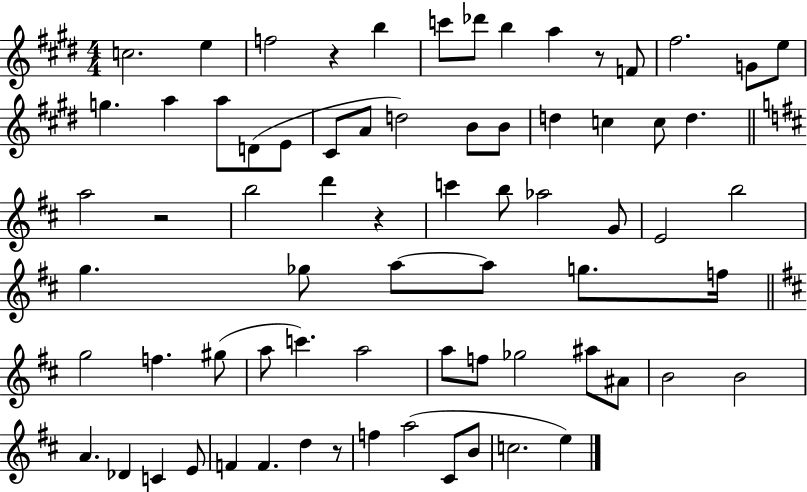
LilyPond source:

{
  \clef treble
  \numericTimeSignature
  \time 4/4
  \key e \major
  c''2. e''4 | f''2 r4 b''4 | c'''8 des'''8 b''4 a''4 r8 f'8 | fis''2. g'8 e''8 | \break g''4. a''4 a''8 d'8( e'8 | cis'8 a'8 d''2) b'8 b'8 | d''4 c''4 c''8 d''4. | \bar "||" \break \key d \major a''2 r2 | b''2 d'''4 r4 | c'''4 b''8 aes''2 g'8 | e'2 b''2 | \break g''4. ges''8 a''8~ a''8 g''8. f''16 | \bar "||" \break \key d \major g''2 f''4. gis''8( | a''8 c'''4.) a''2 | a''8 f''8 ges''2 ais''8 ais'8 | b'2 b'2 | \break a'4. des'4 c'4 e'8 | f'4 f'4. d''4 r8 | f''4 a''2( cis'8 b'8 | c''2. e''4) | \break \bar "|."
}